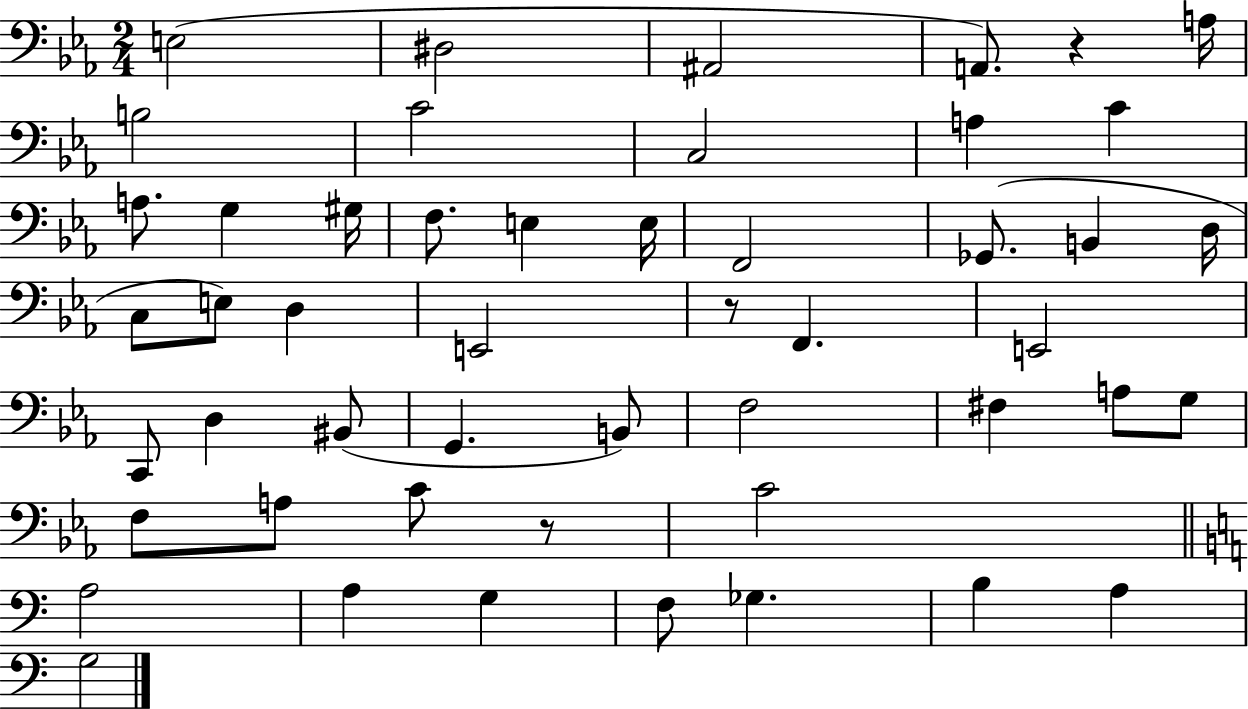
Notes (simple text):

E3/h D#3/h A#2/h A2/e. R/q A3/s B3/h C4/h C3/h A3/q C4/q A3/e. G3/q G#3/s F3/e. E3/q E3/s F2/h Gb2/e. B2/q D3/s C3/e E3/e D3/q E2/h R/e F2/q. E2/h C2/e D3/q B#2/e G2/q. B2/e F3/h F#3/q A3/e G3/e F3/e A3/e C4/e R/e C4/h A3/h A3/q G3/q F3/e Gb3/q. B3/q A3/q G3/h